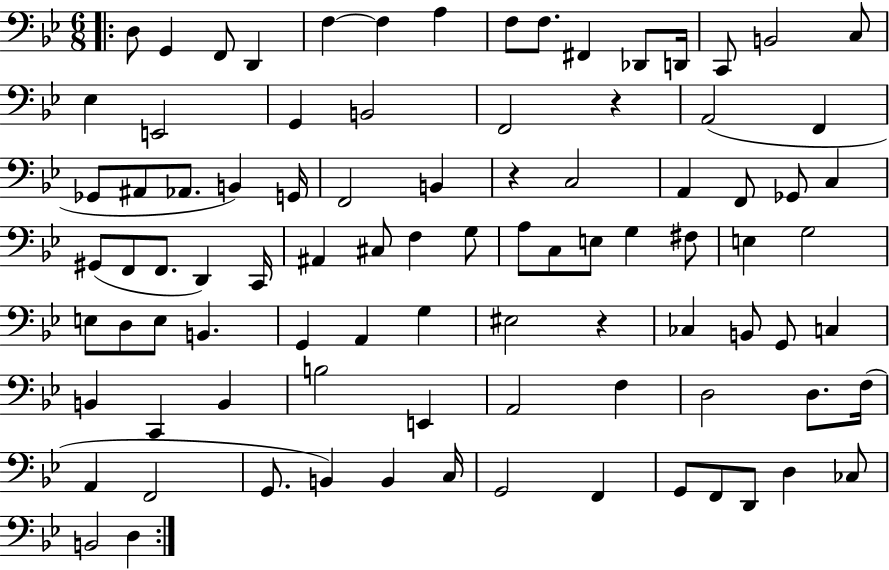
{
  \clef bass
  \numericTimeSignature
  \time 6/8
  \key bes \major
  \repeat volta 2 { \bar ".|:" d8 g,4 f,8 d,4 | f4~ f4 a4 | f8 f8. fis,4 des,8 d,16 | c,8 b,2 c8 | \break ees4 e,2 | g,4 b,2 | f,2 r4 | a,2( f,4 | \break ges,8 ais,8 aes,8. b,4) g,16 | f,2 b,4 | r4 c2 | a,4 f,8 ges,8 c4 | \break gis,8( f,8 f,8. d,4) c,16 | ais,4 cis8 f4 g8 | a8 c8 e8 g4 fis8 | e4 g2 | \break e8 d8 e8 b,4. | g,4 a,4 g4 | eis2 r4 | ces4 b,8 g,8 c4 | \break b,4 c,4 b,4 | b2 e,4 | a,2 f4 | d2 d8. f16( | \break a,4 f,2 | g,8. b,4) b,4 c16 | g,2 f,4 | g,8 f,8 d,8 d4 ces8 | \break b,2 d4 | }
}